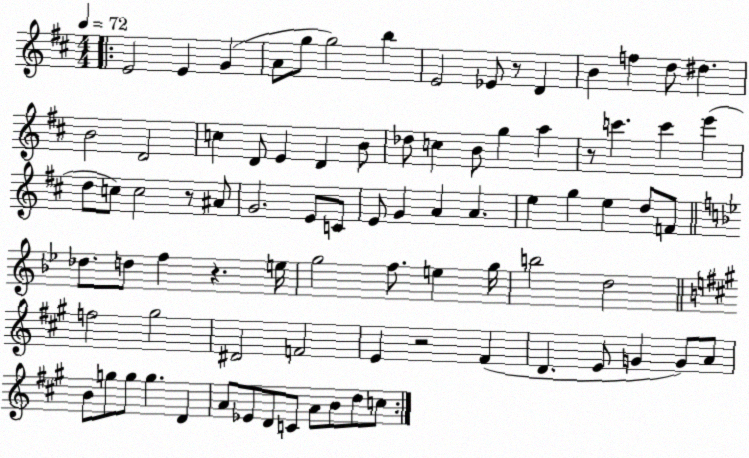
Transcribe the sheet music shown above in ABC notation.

X:1
T:
M:4/4
L:1/8
Q:1/4=72
K:D
|: E4 E2 (G2 | A g g4) b2 | E4 _E z D2 | B2 =f2 d ^d3 |
B4 D4 | =c2 D E2 D2 B | _d =c2 B g2 a2 | z =c'3 =c'2 (e'2 |
d =c) =c4 z ^A | G6 E =C | E G2 A2 A3 | e2 g2 e2 d =F ||
K:Bb
_d3/2 =d f2 z3 =e/2 | g4 f3/2 =e2 g/2 | =b4 d4 ||
K:A
=f4 g4 | ^D4 =F4 | E2 z4 (F2 | D3 E =G2 =G) A |
B =g =g =g3 D2 | A _E D =C A B d =c :|